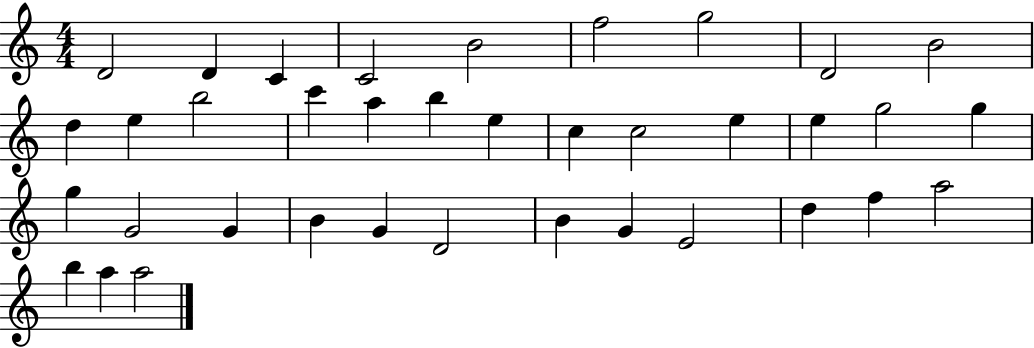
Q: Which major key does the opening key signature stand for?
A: C major